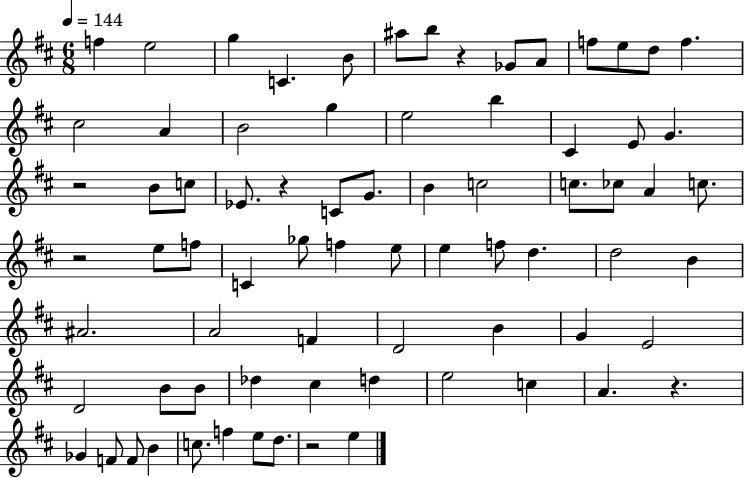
{
  \clef treble
  \numericTimeSignature
  \time 6/8
  \key d \major
  \tempo 4 = 144
  f''4 e''2 | g''4 c'4. b'8 | ais''8 b''8 r4 ges'8 a'8 | f''8 e''8 d''8 f''4. | \break cis''2 a'4 | b'2 g''4 | e''2 b''4 | cis'4 e'8 g'4. | \break r2 b'8 c''8 | ees'8. r4 c'8 g'8. | b'4 c''2 | c''8. ces''8 a'4 c''8. | \break r2 e''8 f''8 | c'4 ges''8 f''4 e''8 | e''4 f''8 d''4. | d''2 b'4 | \break ais'2. | a'2 f'4 | d'2 b'4 | g'4 e'2 | \break d'2 b'8 b'8 | des''4 cis''4 d''4 | e''2 c''4 | a'4. r4. | \break ges'4 f'8 f'8 b'4 | c''8. f''4 e''8 d''8. | r2 e''4 | \bar "|."
}